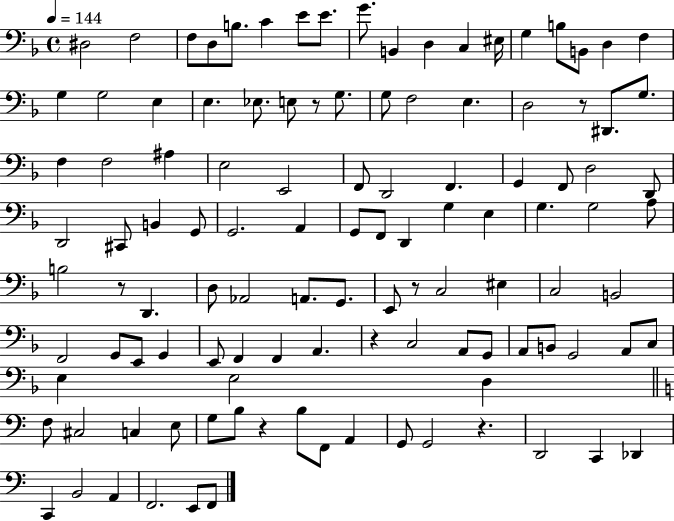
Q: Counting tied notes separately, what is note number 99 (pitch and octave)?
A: D2